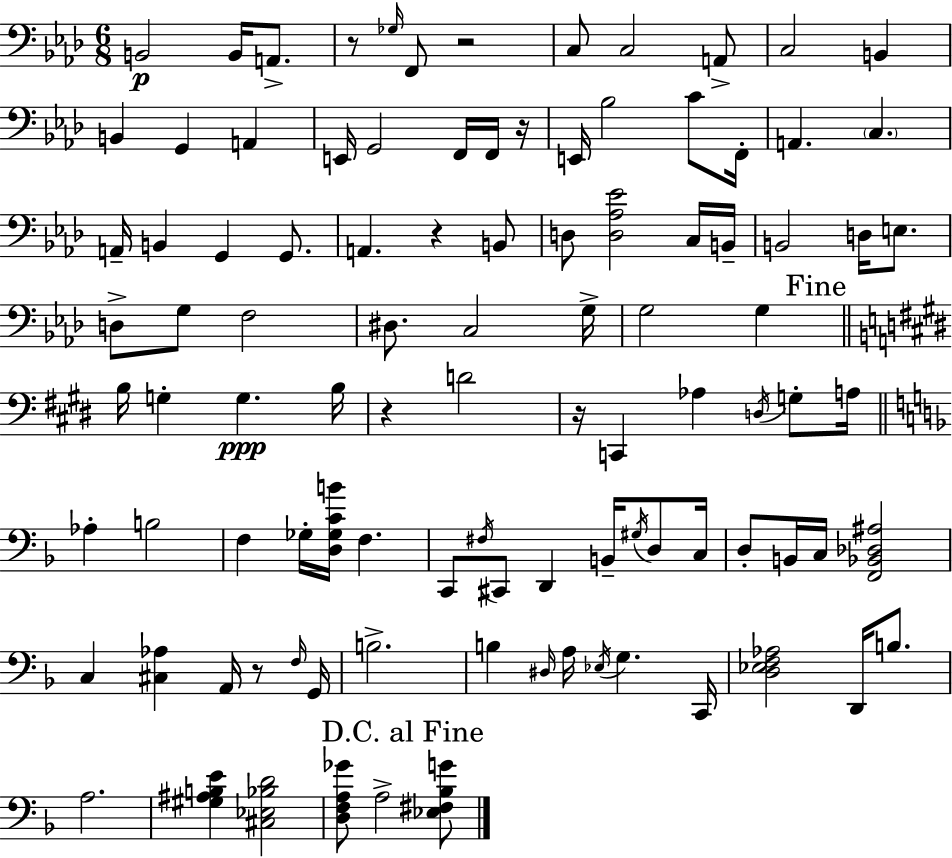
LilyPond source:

{
  \clef bass
  \numericTimeSignature
  \time 6/8
  \key aes \major
  b,2\p b,16 a,8.-> | r8 \grace { ges16 } f,8 r2 | c8 c2 a,8-> | c2 b,4 | \break b,4 g,4 a,4 | e,16 g,2 f,16 f,16 r16 | e,16 bes2 c'8 f,16-. | a,4. \parenthesize c4. | \break a,16-- b,4 g,4 g,8. | a,4. r4 b,8 | d8 <d aes ees'>2 c16 b,16-- | b,2 d16 e8. | \break d8-> g8 f2 | dis8. c2 g16-> | g2 g4 | \once \override Score.RehearsalMark.break-visibility = #begin-of-line-invisible \once \override Score.RehearsalMark.self-alignment-X = #RIGHT \mark "Fine" \bar "||" \break \key e \major b16 g4-. g4.\ppp b16 | r4 d'2 | r16 c,4 aes4 \acciaccatura { d16 } g8-. a16 | \bar "||" \break \key f \major aes4-. b2 | f4 ges16-. <d ges c' b'>16 f4. | c,8 \acciaccatura { fis16 } cis,8 d,4 b,16-- \acciaccatura { gis16 } d8 c16 | d8-. b,16 c16 <f, bes, des ais>2 | \break c4 <cis aes>4 a,16 r8 \grace { f16 } g,16 | b2.-> | b4 \grace { dis16 } a16 \acciaccatura { ees16 } g4. c,16 | <d ees f aes>2 d,16 b8. | \break a2. | <gis ais b e'>4 <cis ees bes d'>2 | <d f a ges'>8 a2-> <ees fis bes g'>8 | \once \override Score.RehearsalMark.break-visibility = #begin-of-line-invisible \once \override Score.RehearsalMark.self-alignment-X = #RIGHT \mark "D.C. al Fine" \bar "|."
}